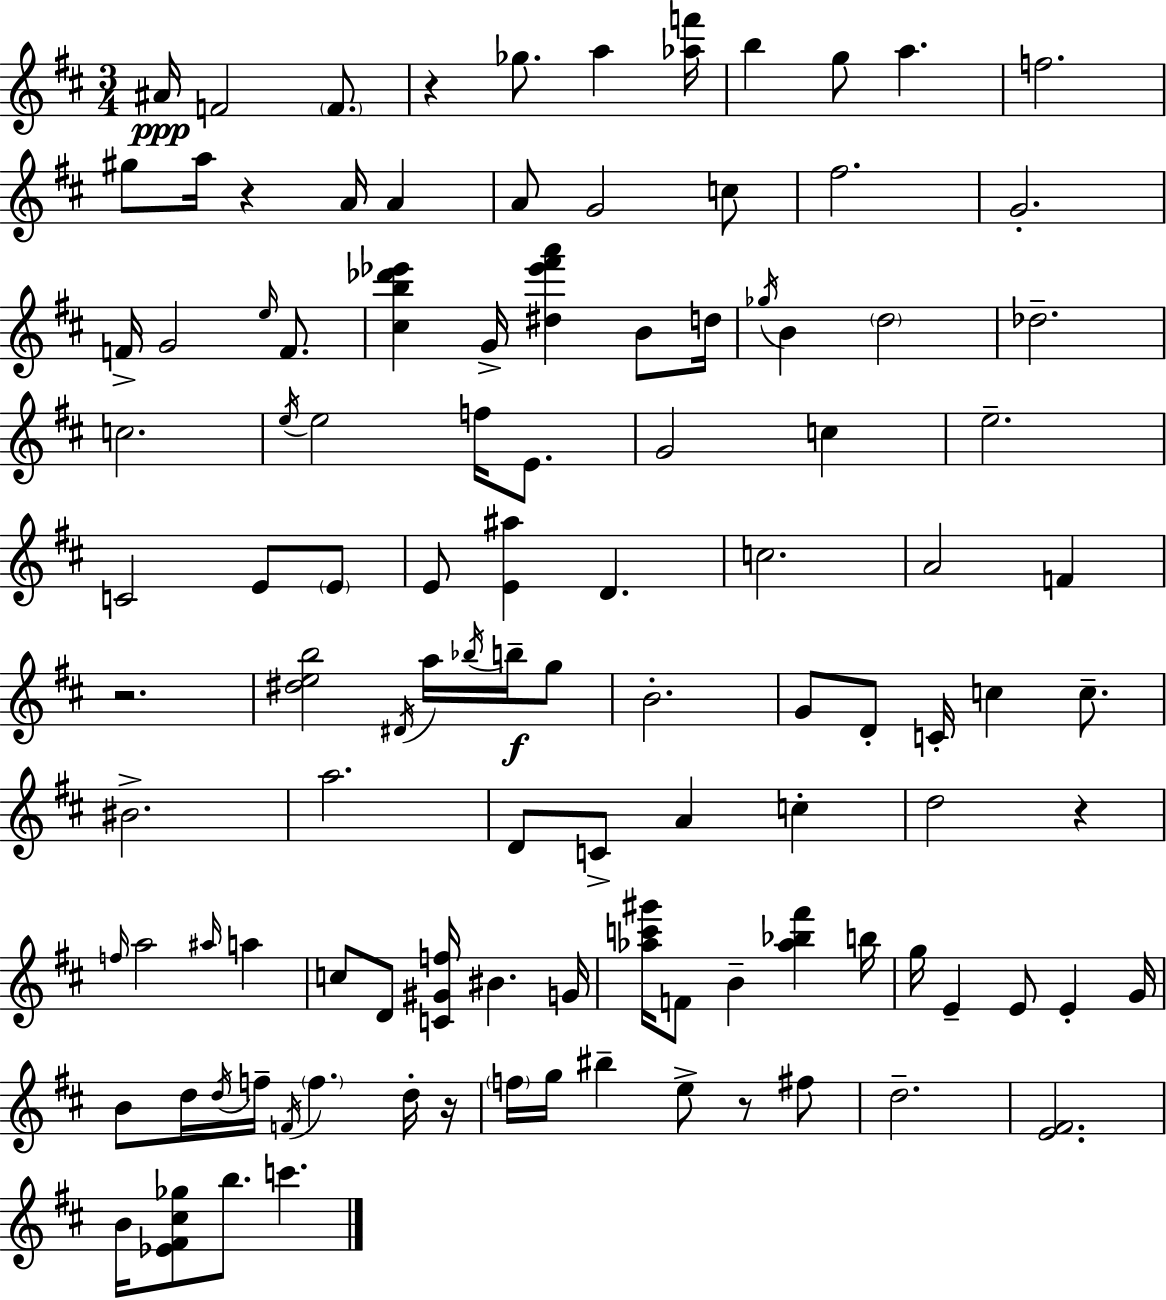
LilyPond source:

{
  \clef treble
  \numericTimeSignature
  \time 3/4
  \key d \major
  ais'16\ppp f'2 \parenthesize f'8. | r4 ges''8. a''4 <aes'' f'''>16 | b''4 g''8 a''4. | f''2. | \break gis''8 a''16 r4 a'16 a'4 | a'8 g'2 c''8 | fis''2. | g'2.-. | \break f'16-> g'2 \grace { e''16 } f'8. | <cis'' b'' des''' ees'''>4 g'16-> <dis'' ees''' fis''' a'''>4 b'8 d''16 | \acciaccatura { ges''16 } b'4 \parenthesize d''2 | des''2.-- | \break c''2. | \acciaccatura { e''16 } e''2 f''16 e'8. | g'2 c''4 | e''2.-- | \break c'2 e'8 \parenthesize e'8 | e'8 <e' ais''>4 d'4. | c''2. | a'2 f'4 | \break r2. | <dis'' e'' b''>2 \acciaccatura { dis'16 } a''16 \acciaccatura { bes''16 }\f b''16-- g''8 | b'2.-. | g'8 d'8-. c'16-. c''4 c''8.-- | \break bis'2.-> | a''2. | d'8 c'8-> a'4 c''4-. | d''2 r4 | \break \grace { f''16 } a''2 \grace { ais''16 } a''4 | c''8 d'8 <c' gis' f''>16 bis'4. g'16 | <aes'' c''' gis'''>16 f'8 b'4-- <aes'' bes'' fis'''>4 b''16 | g''16 e'4-- e'8 e'4-. g'16 | \break b'8 d''16 \acciaccatura { d''16 } f''16-- \acciaccatura { f'16 } \parenthesize f''4. d''16-. r16 | \parenthesize f''16 g''16 bis''4-- e''8-> r8 fis''8 | d''2.-- | <e' fis'>2. | \break b'16 <ees' fis' cis'' ges''>8 b''8. c'''4. | \bar "|."
}